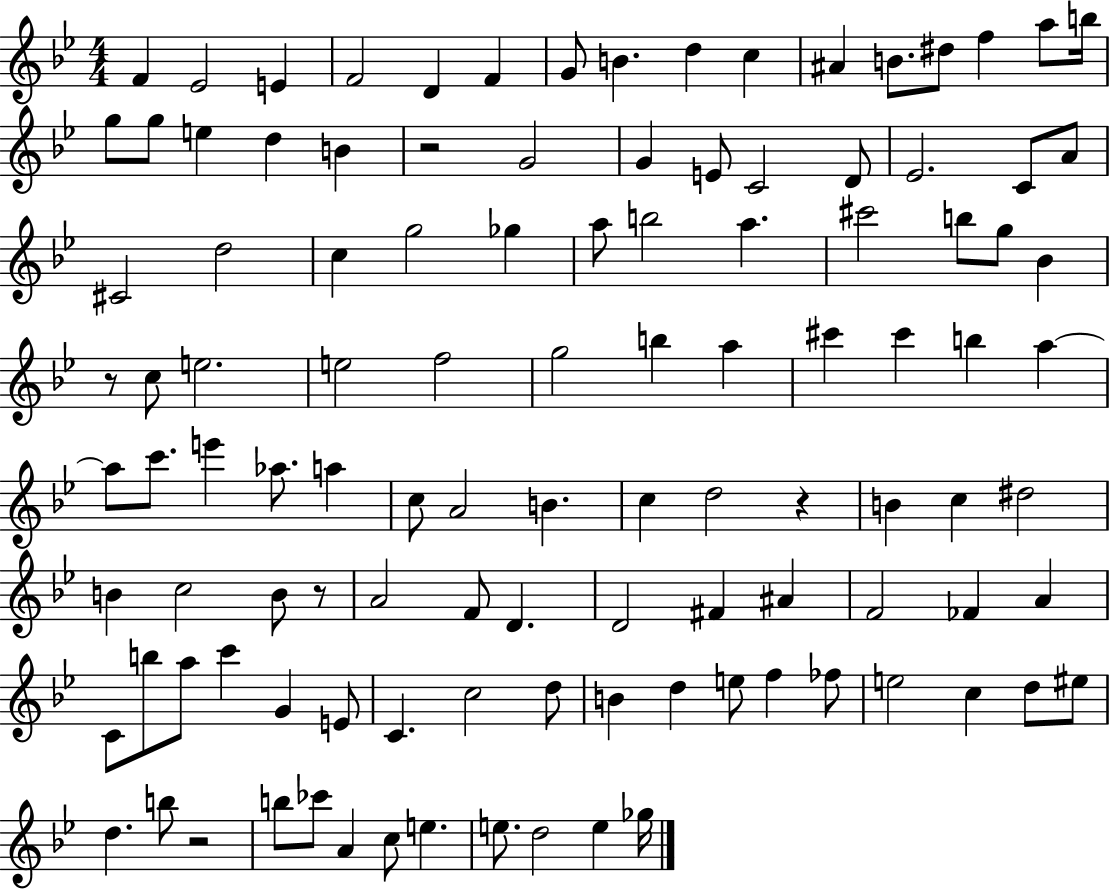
{
  \clef treble
  \numericTimeSignature
  \time 4/4
  \key bes \major
  f'4 ees'2 e'4 | f'2 d'4 f'4 | g'8 b'4. d''4 c''4 | ais'4 b'8. dis''8 f''4 a''8 b''16 | \break g''8 g''8 e''4 d''4 b'4 | r2 g'2 | g'4 e'8 c'2 d'8 | ees'2. c'8 a'8 | \break cis'2 d''2 | c''4 g''2 ges''4 | a''8 b''2 a''4. | cis'''2 b''8 g''8 bes'4 | \break r8 c''8 e''2. | e''2 f''2 | g''2 b''4 a''4 | cis'''4 cis'''4 b''4 a''4~ | \break a''8 c'''8. e'''4 aes''8. a''4 | c''8 a'2 b'4. | c''4 d''2 r4 | b'4 c''4 dis''2 | \break b'4 c''2 b'8 r8 | a'2 f'8 d'4. | d'2 fis'4 ais'4 | f'2 fes'4 a'4 | \break c'8 b''8 a''8 c'''4 g'4 e'8 | c'4. c''2 d''8 | b'4 d''4 e''8 f''4 fes''8 | e''2 c''4 d''8 eis''8 | \break d''4. b''8 r2 | b''8 ces'''8 a'4 c''8 e''4. | e''8. d''2 e''4 ges''16 | \bar "|."
}